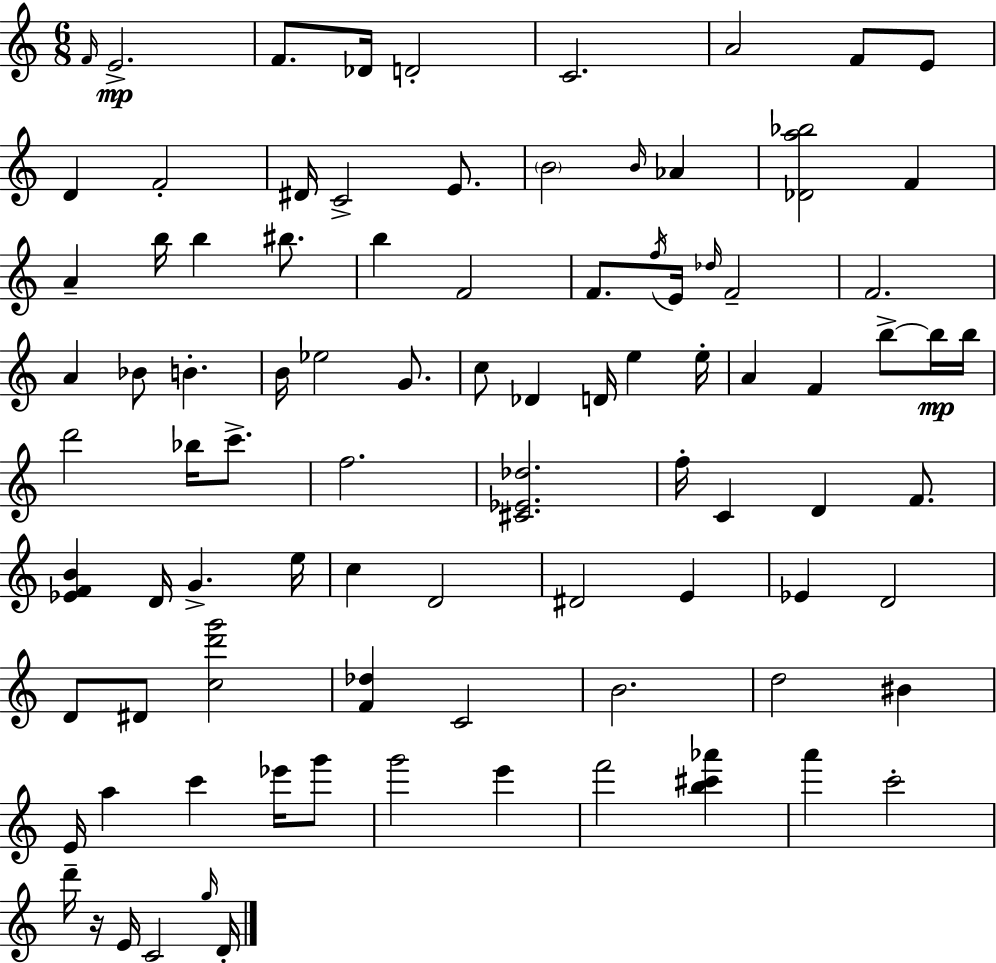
{F4/s} E4/h. F4/e. Db4/s D4/h C4/h. A4/h F4/e E4/e D4/q F4/h D#4/s C4/h E4/e. B4/h {B4/s} Ab4/q [Db4,A5,Bb5]/h F4/q A4/q B5/s B5/q B#5/e. B5/q F4/h F4/e. {F5/s} E4/s {Db5/s} F4/h F4/h. A4/q Bb4/e B4/q. B4/s Eb5/h G4/e. C5/e Db4/q D4/s E5/q E5/s A4/q F4/q B5/e B5/s B5/s D6/h Bb5/s C6/e. F5/h. [C#4,Eb4,Db5]/h. F5/s C4/q D4/q F4/e. [Eb4,F4,B4]/q D4/s G4/q. E5/s C5/q D4/h D#4/h E4/q Eb4/q D4/h D4/e D#4/e [C5,D6,G6]/h [F4,Db5]/q C4/h B4/h. D5/h B#4/q E4/s A5/q C6/q Eb6/s G6/e G6/h E6/q F6/h [B5,C#6,Ab6]/q A6/q C6/h D6/s R/s E4/s C4/h {G5/s} D4/s